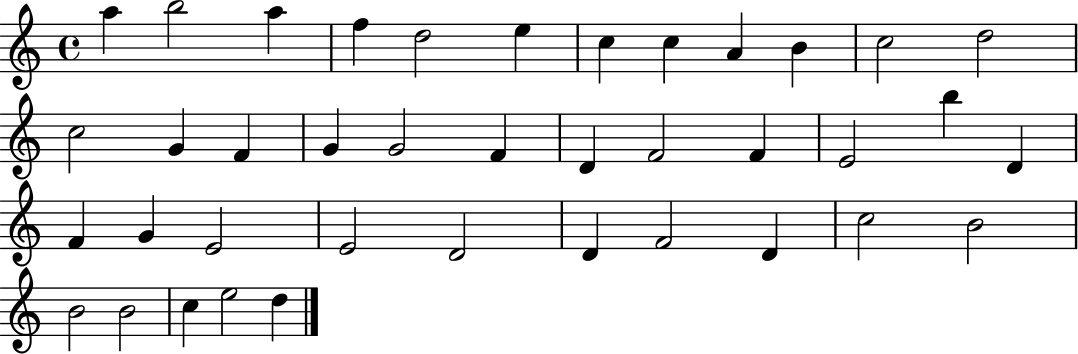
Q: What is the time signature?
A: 4/4